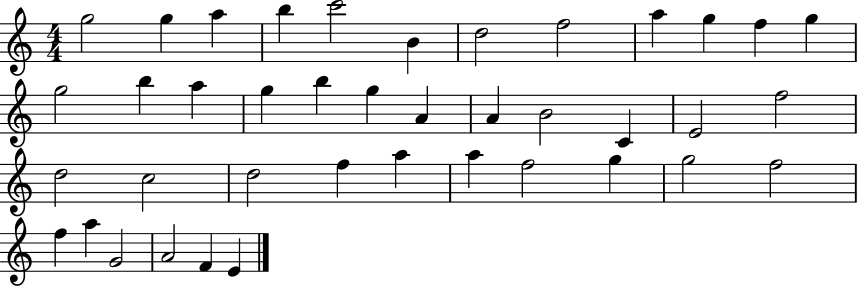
G5/h G5/q A5/q B5/q C6/h B4/q D5/h F5/h A5/q G5/q F5/q G5/q G5/h B5/q A5/q G5/q B5/q G5/q A4/q A4/q B4/h C4/q E4/h F5/h D5/h C5/h D5/h F5/q A5/q A5/q F5/h G5/q G5/h F5/h F5/q A5/q G4/h A4/h F4/q E4/q